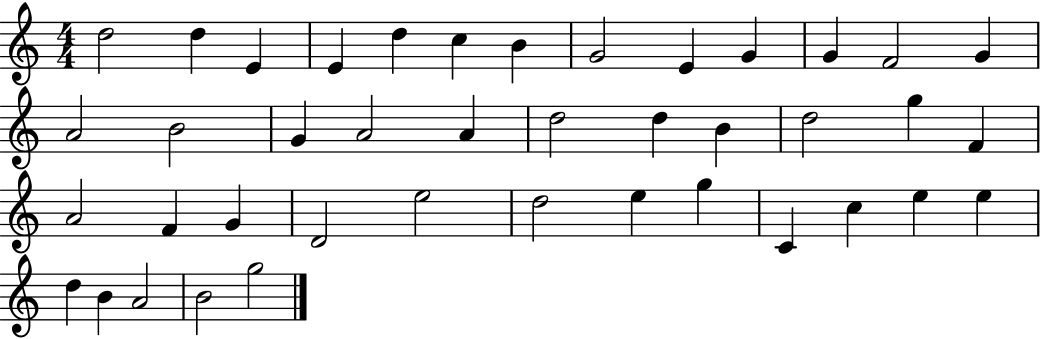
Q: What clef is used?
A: treble